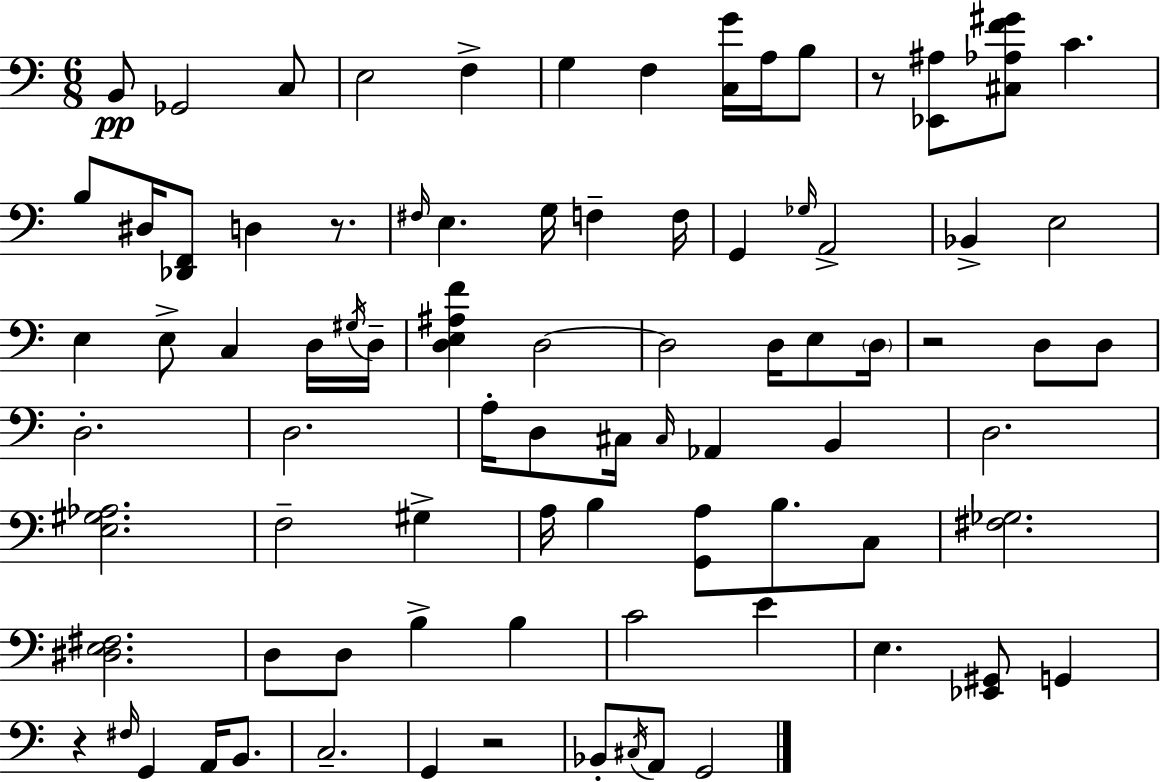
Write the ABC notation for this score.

X:1
T:
M:6/8
L:1/8
K:Am clef=bass
!pp!B,, _G,,4 C, | E,4 !accent!F,2 | G,2 F,2 [C,G]/2 A,/2 B, | z [_E,,^A,] [^C,_A,F^G] =C3 |
B, ^D,/2 [_D,,F,,] =D,2 z3/2 | {^F,/2} E,3 G,/2 !tenuto!=F,2 =F,/2 | G,,2 {_G,/2} !accent!A,,4 | !accent!_B,,2 E,4 |
E,2 !accent!E, C,2 D,/2 {/^G,/2} !tenuto!D,/2 | [D,E,^A,F]2 D,4- | D,4 D,/2 E, D,/2 | z4 D, D, |
.D,6 | D,6 | .A,/2 D, ^C,/2 {^C,/2} _A,,2 B,,2 | D,6 |
[E,^G,_A,]6 | !tenuto!F,4 !accent!^G,2 | A,/2 B,2 [G,,A,] B,3/2 C, | [^F,_G,]6 |
[^D,E,^F,]6 | D, D, !accent!B,2 B,2 | C4 E2 | E,3 [_E,,^G,,] =G,,2 |
z2 {^F,/2} G,,2 A,,/2 B,,3/2 | !tenuto!C,6 | G,,2 z4 | ._B,, {/^C,/2} A,, G,,4 |]